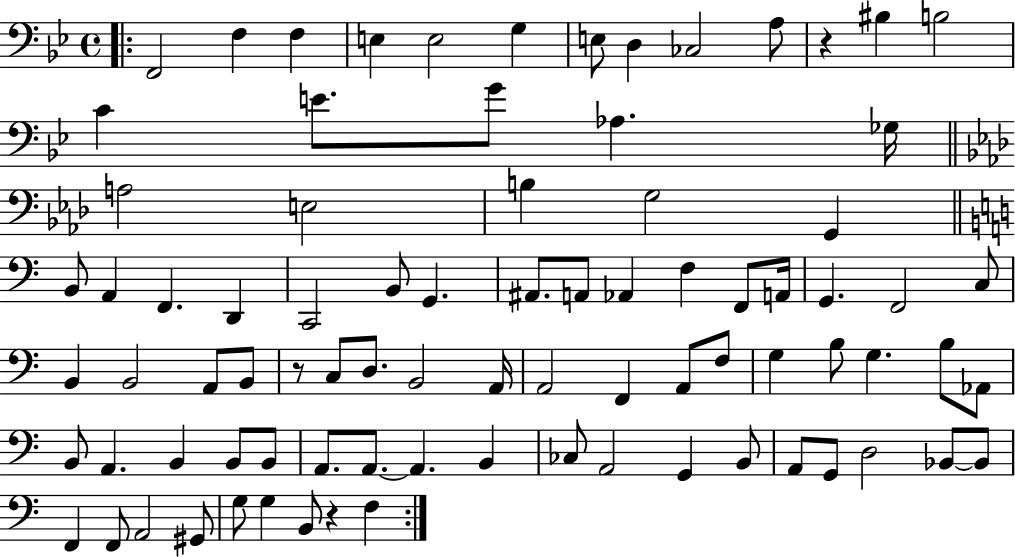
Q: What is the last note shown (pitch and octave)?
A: F3